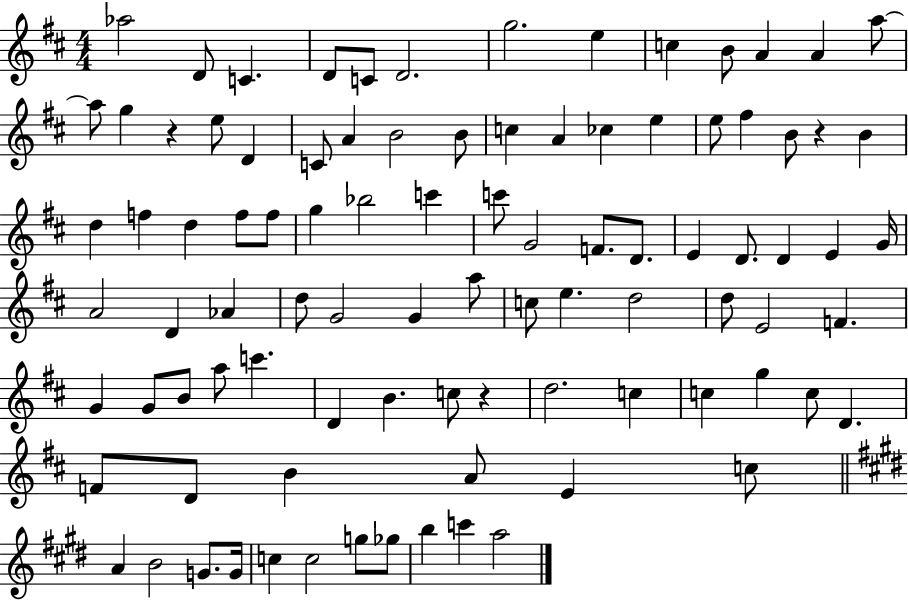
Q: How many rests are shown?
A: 3